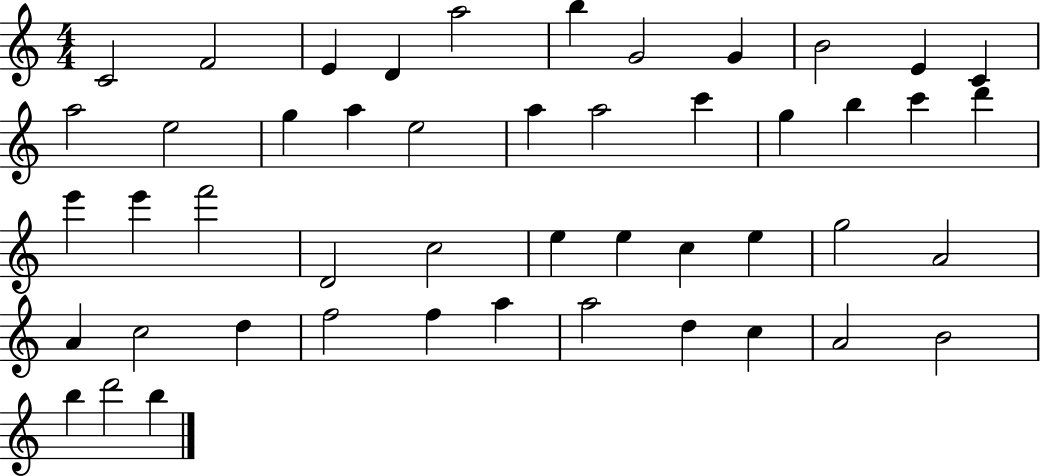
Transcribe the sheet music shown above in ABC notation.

X:1
T:
M:4/4
L:1/8
K:C
C4 F4 | E2 D2 a4 | b2 G4 G2 | B4 E2 C2 |
a4 e4 | g2 a2 e4 | a2 a4 c'2 | g2 b2 c'2 d'2 |
e'2 e'2 f'4 | D4 c4 | e2 e2 c2 e2 | g4 A4 |
A2 c4 d2 | f4 f2 a2 | a4 d2 c2 | A4 B4 |
b2 d'4 b2 |]